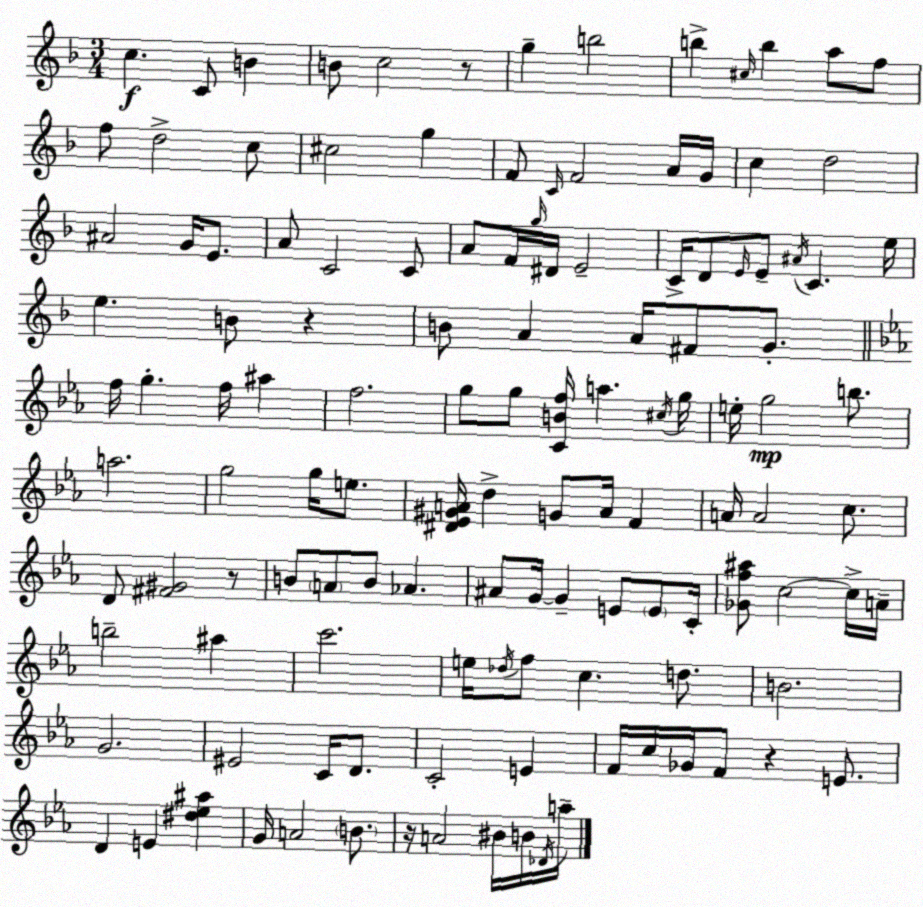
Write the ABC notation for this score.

X:1
T:
M:3/4
L:1/8
K:F
!f!c3 C =B2 | =B c4 z | !tenuto!g2 =b4 | !accent!=b2 {^c/2} =b2 a f |
f !accent!d4 c | ^c4 g2 | F {C/2} F4 A/2 G/2 | c2 d4 |
^A4 G/2 E3/2 | A C4 C | A F/2 {g/2} ^D/2 !tenuto!E4 | !accent!C/2 D {E/2} !tenuto!E {/^A/2} C3 e/2 |
e3 =B z2 | =B A2 A/2 ^F .G3/2 ||
K:Eb
f/2 .g3 f/2 ^a2 | f6 | g g [C=Bf]/2 =a3 {/^c/2} g/2 | .=e/2 !mp!g4 =b3/2 |
=a6 | g4 g/2 =e3/2 | [^DE^G=A]/2 !accent!=d2 =G =A/2 F2 | =A/2 =A4 c3/2 |
D [^F^G]4 z | =B =A =B _A3 | ^A G/2- !tenuto!G2 =E =E .C/2 | [_Gf^a] c4- !accent!c/2 !tenuto!=A/2 |
!tenuto!=b4 ^a2 | c'6 | =e/2 {/_d/2} f c3 =d3/2 | =B6 |
G6 | ^E4 C/2 D3/2 | .C4 =E2 | F/2 c/2 _G/2 F z2 =E3/2 |
D2 =E2 [^d_e^a]2 | G/2 =A4 =B3/2 | z/2 =A4 ^B/2 =B/2 {/_D/2} !tenuto!=a/2 |]